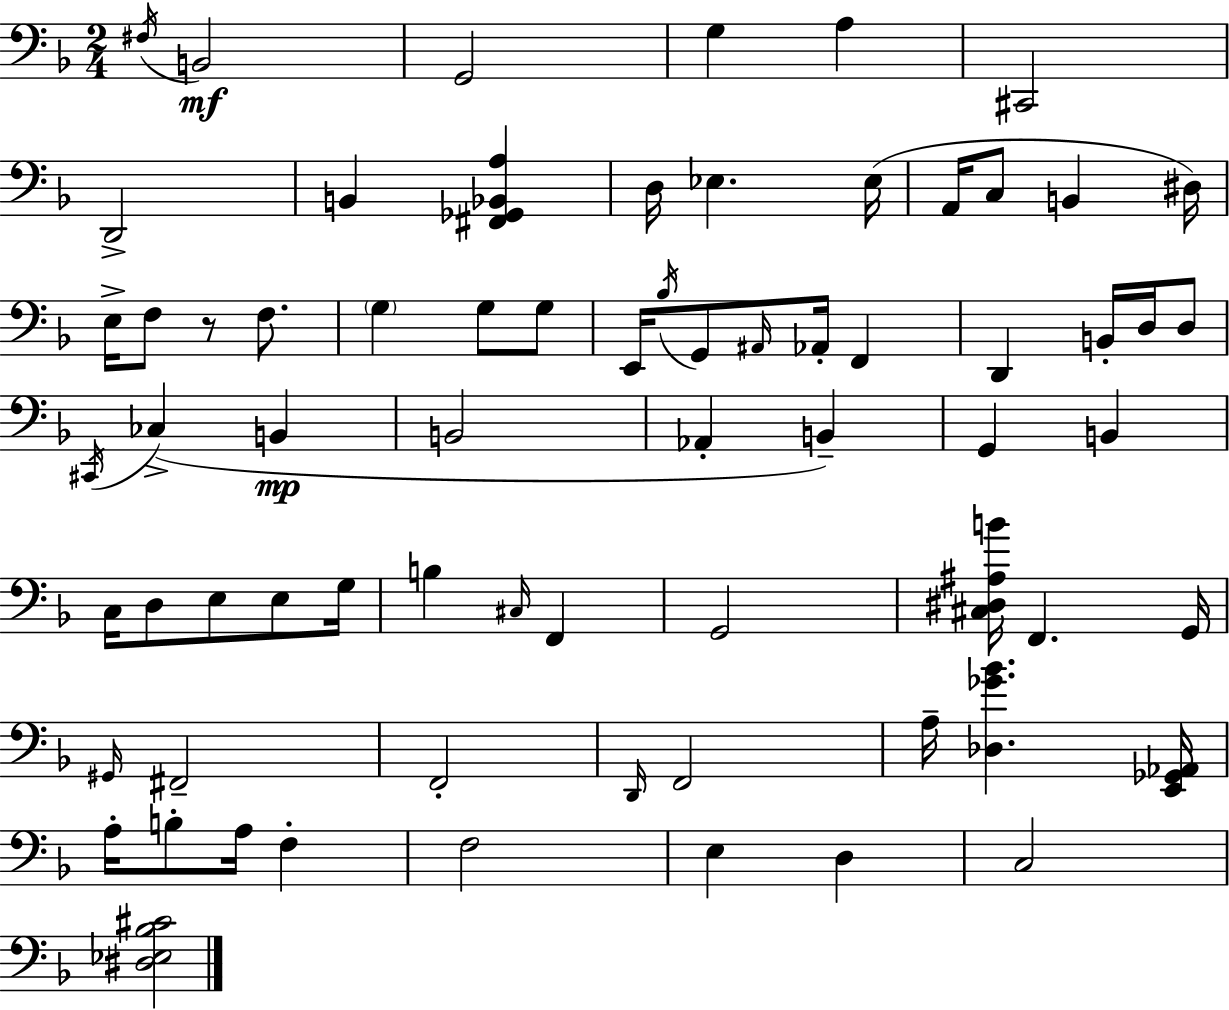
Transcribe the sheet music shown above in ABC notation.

X:1
T:
M:2/4
L:1/8
K:Dm clef=bass
{/^F,/2} !mf!=B,,4 | G,,4 | G,2 A,2 | ^C,,4 |
!accent!D,,4 | =B,,2 [^F,,_G,,_B,,A,]2 | D,/2 _E,3 (_E,/2 | A,,/2 C, =B,,2 ^D,/2) |
!accent!E,/2 F, z F,3/2 | G,2 G, G, | E,,/2 {/B,/2} G,, {^A,,/2} ._A,,/2 F,,2 | D,,2 .=B,,/2 D,/2 D, |
{/^C,,/2} (!accent!_C,2 !mp!=B,,2 | =B,,4 | ._A,,2 !tenuto!=B,,2) | G,,2 =B,,2 |
C,/2 D, E, E, G,/2 | =B,2 {^C,/2} F,,2 | G,,4 | [^C,^D,^A,=B]/2 F,,3 G,,/2 |
{^G,,/2} !tenuto!^F,,4 | .F,,4 | {D,,/2} F,,4 | !tenuto!A,/2 [_D,_GB]3 [E,,_G,,_A,,]/2 |
.A,/2 .=B, A,/2 .F,2 | F,4 | E,2 D,2 | C,4 |
[^D,_E,B,^C]4 |]